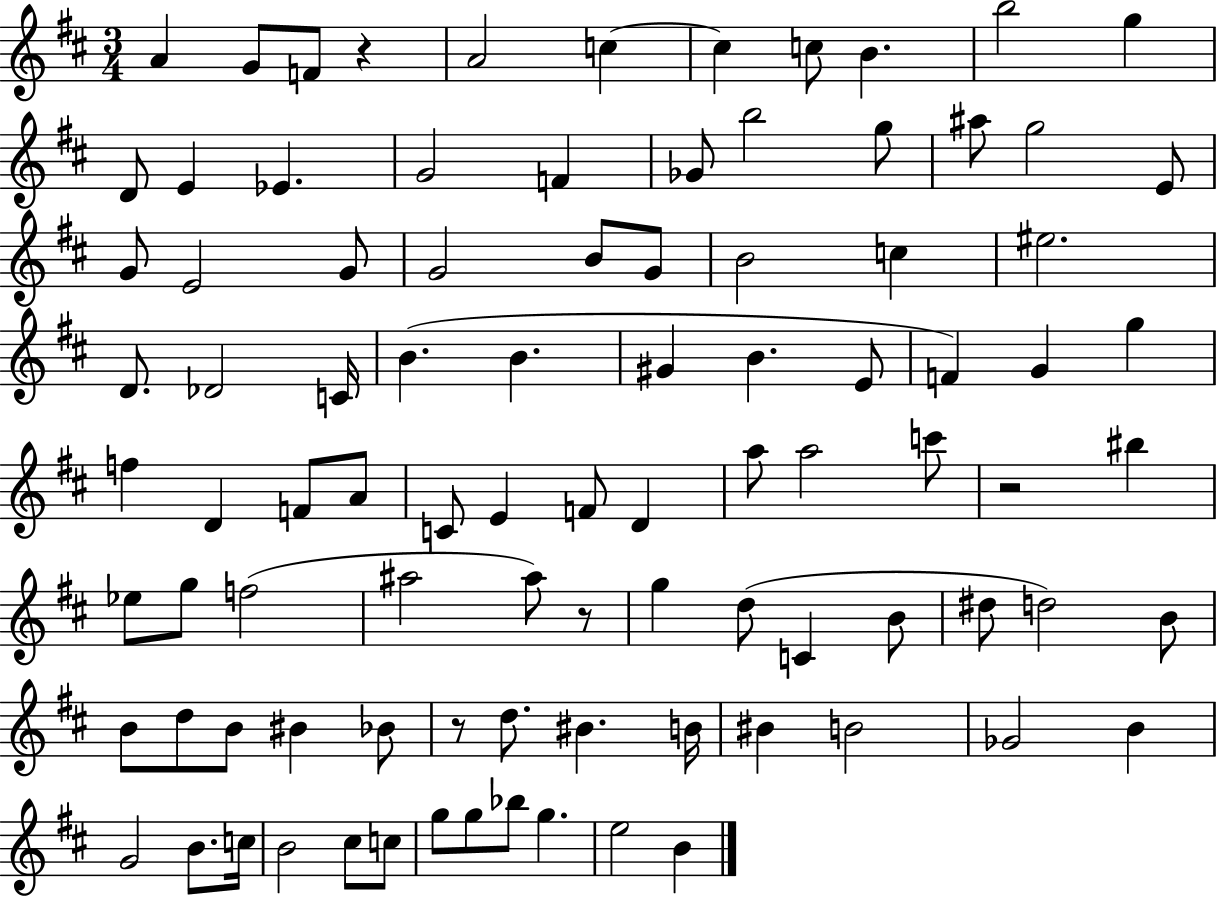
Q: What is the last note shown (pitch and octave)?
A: B4